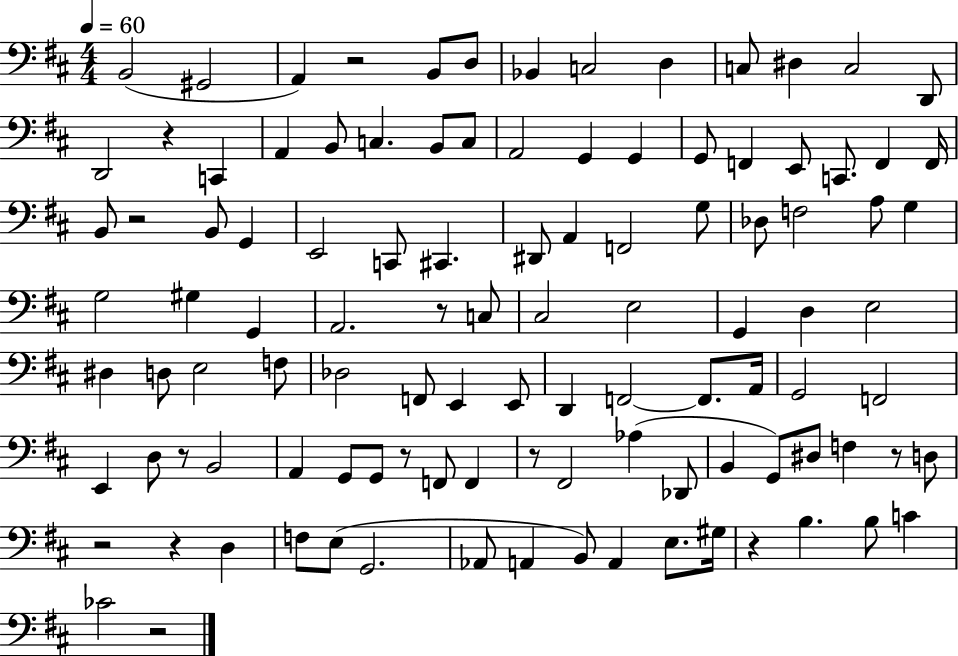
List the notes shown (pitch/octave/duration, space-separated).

B2/h G#2/h A2/q R/h B2/e D3/e Bb2/q C3/h D3/q C3/e D#3/q C3/h D2/e D2/h R/q C2/q A2/q B2/e C3/q. B2/e C3/e A2/h G2/q G2/q G2/e F2/q E2/e C2/e. F2/q F2/s B2/e R/h B2/e G2/q E2/h C2/e C#2/q. D#2/e A2/q F2/h G3/e Db3/e F3/h A3/e G3/q G3/h G#3/q G2/q A2/h. R/e C3/e C#3/h E3/h G2/q D3/q E3/h D#3/q D3/e E3/h F3/e Db3/h F2/e E2/q E2/e D2/q F2/h F2/e. A2/s G2/h F2/h E2/q D3/e R/e B2/h A2/q G2/e G2/e R/e F2/e F2/q R/e F#2/h Ab3/q Db2/e B2/q G2/e D#3/e F3/q R/e D3/e R/h R/q D3/q F3/e E3/e G2/h. Ab2/e A2/q B2/e A2/q E3/e. G#3/s R/q B3/q. B3/e C4/q Cb4/h R/h